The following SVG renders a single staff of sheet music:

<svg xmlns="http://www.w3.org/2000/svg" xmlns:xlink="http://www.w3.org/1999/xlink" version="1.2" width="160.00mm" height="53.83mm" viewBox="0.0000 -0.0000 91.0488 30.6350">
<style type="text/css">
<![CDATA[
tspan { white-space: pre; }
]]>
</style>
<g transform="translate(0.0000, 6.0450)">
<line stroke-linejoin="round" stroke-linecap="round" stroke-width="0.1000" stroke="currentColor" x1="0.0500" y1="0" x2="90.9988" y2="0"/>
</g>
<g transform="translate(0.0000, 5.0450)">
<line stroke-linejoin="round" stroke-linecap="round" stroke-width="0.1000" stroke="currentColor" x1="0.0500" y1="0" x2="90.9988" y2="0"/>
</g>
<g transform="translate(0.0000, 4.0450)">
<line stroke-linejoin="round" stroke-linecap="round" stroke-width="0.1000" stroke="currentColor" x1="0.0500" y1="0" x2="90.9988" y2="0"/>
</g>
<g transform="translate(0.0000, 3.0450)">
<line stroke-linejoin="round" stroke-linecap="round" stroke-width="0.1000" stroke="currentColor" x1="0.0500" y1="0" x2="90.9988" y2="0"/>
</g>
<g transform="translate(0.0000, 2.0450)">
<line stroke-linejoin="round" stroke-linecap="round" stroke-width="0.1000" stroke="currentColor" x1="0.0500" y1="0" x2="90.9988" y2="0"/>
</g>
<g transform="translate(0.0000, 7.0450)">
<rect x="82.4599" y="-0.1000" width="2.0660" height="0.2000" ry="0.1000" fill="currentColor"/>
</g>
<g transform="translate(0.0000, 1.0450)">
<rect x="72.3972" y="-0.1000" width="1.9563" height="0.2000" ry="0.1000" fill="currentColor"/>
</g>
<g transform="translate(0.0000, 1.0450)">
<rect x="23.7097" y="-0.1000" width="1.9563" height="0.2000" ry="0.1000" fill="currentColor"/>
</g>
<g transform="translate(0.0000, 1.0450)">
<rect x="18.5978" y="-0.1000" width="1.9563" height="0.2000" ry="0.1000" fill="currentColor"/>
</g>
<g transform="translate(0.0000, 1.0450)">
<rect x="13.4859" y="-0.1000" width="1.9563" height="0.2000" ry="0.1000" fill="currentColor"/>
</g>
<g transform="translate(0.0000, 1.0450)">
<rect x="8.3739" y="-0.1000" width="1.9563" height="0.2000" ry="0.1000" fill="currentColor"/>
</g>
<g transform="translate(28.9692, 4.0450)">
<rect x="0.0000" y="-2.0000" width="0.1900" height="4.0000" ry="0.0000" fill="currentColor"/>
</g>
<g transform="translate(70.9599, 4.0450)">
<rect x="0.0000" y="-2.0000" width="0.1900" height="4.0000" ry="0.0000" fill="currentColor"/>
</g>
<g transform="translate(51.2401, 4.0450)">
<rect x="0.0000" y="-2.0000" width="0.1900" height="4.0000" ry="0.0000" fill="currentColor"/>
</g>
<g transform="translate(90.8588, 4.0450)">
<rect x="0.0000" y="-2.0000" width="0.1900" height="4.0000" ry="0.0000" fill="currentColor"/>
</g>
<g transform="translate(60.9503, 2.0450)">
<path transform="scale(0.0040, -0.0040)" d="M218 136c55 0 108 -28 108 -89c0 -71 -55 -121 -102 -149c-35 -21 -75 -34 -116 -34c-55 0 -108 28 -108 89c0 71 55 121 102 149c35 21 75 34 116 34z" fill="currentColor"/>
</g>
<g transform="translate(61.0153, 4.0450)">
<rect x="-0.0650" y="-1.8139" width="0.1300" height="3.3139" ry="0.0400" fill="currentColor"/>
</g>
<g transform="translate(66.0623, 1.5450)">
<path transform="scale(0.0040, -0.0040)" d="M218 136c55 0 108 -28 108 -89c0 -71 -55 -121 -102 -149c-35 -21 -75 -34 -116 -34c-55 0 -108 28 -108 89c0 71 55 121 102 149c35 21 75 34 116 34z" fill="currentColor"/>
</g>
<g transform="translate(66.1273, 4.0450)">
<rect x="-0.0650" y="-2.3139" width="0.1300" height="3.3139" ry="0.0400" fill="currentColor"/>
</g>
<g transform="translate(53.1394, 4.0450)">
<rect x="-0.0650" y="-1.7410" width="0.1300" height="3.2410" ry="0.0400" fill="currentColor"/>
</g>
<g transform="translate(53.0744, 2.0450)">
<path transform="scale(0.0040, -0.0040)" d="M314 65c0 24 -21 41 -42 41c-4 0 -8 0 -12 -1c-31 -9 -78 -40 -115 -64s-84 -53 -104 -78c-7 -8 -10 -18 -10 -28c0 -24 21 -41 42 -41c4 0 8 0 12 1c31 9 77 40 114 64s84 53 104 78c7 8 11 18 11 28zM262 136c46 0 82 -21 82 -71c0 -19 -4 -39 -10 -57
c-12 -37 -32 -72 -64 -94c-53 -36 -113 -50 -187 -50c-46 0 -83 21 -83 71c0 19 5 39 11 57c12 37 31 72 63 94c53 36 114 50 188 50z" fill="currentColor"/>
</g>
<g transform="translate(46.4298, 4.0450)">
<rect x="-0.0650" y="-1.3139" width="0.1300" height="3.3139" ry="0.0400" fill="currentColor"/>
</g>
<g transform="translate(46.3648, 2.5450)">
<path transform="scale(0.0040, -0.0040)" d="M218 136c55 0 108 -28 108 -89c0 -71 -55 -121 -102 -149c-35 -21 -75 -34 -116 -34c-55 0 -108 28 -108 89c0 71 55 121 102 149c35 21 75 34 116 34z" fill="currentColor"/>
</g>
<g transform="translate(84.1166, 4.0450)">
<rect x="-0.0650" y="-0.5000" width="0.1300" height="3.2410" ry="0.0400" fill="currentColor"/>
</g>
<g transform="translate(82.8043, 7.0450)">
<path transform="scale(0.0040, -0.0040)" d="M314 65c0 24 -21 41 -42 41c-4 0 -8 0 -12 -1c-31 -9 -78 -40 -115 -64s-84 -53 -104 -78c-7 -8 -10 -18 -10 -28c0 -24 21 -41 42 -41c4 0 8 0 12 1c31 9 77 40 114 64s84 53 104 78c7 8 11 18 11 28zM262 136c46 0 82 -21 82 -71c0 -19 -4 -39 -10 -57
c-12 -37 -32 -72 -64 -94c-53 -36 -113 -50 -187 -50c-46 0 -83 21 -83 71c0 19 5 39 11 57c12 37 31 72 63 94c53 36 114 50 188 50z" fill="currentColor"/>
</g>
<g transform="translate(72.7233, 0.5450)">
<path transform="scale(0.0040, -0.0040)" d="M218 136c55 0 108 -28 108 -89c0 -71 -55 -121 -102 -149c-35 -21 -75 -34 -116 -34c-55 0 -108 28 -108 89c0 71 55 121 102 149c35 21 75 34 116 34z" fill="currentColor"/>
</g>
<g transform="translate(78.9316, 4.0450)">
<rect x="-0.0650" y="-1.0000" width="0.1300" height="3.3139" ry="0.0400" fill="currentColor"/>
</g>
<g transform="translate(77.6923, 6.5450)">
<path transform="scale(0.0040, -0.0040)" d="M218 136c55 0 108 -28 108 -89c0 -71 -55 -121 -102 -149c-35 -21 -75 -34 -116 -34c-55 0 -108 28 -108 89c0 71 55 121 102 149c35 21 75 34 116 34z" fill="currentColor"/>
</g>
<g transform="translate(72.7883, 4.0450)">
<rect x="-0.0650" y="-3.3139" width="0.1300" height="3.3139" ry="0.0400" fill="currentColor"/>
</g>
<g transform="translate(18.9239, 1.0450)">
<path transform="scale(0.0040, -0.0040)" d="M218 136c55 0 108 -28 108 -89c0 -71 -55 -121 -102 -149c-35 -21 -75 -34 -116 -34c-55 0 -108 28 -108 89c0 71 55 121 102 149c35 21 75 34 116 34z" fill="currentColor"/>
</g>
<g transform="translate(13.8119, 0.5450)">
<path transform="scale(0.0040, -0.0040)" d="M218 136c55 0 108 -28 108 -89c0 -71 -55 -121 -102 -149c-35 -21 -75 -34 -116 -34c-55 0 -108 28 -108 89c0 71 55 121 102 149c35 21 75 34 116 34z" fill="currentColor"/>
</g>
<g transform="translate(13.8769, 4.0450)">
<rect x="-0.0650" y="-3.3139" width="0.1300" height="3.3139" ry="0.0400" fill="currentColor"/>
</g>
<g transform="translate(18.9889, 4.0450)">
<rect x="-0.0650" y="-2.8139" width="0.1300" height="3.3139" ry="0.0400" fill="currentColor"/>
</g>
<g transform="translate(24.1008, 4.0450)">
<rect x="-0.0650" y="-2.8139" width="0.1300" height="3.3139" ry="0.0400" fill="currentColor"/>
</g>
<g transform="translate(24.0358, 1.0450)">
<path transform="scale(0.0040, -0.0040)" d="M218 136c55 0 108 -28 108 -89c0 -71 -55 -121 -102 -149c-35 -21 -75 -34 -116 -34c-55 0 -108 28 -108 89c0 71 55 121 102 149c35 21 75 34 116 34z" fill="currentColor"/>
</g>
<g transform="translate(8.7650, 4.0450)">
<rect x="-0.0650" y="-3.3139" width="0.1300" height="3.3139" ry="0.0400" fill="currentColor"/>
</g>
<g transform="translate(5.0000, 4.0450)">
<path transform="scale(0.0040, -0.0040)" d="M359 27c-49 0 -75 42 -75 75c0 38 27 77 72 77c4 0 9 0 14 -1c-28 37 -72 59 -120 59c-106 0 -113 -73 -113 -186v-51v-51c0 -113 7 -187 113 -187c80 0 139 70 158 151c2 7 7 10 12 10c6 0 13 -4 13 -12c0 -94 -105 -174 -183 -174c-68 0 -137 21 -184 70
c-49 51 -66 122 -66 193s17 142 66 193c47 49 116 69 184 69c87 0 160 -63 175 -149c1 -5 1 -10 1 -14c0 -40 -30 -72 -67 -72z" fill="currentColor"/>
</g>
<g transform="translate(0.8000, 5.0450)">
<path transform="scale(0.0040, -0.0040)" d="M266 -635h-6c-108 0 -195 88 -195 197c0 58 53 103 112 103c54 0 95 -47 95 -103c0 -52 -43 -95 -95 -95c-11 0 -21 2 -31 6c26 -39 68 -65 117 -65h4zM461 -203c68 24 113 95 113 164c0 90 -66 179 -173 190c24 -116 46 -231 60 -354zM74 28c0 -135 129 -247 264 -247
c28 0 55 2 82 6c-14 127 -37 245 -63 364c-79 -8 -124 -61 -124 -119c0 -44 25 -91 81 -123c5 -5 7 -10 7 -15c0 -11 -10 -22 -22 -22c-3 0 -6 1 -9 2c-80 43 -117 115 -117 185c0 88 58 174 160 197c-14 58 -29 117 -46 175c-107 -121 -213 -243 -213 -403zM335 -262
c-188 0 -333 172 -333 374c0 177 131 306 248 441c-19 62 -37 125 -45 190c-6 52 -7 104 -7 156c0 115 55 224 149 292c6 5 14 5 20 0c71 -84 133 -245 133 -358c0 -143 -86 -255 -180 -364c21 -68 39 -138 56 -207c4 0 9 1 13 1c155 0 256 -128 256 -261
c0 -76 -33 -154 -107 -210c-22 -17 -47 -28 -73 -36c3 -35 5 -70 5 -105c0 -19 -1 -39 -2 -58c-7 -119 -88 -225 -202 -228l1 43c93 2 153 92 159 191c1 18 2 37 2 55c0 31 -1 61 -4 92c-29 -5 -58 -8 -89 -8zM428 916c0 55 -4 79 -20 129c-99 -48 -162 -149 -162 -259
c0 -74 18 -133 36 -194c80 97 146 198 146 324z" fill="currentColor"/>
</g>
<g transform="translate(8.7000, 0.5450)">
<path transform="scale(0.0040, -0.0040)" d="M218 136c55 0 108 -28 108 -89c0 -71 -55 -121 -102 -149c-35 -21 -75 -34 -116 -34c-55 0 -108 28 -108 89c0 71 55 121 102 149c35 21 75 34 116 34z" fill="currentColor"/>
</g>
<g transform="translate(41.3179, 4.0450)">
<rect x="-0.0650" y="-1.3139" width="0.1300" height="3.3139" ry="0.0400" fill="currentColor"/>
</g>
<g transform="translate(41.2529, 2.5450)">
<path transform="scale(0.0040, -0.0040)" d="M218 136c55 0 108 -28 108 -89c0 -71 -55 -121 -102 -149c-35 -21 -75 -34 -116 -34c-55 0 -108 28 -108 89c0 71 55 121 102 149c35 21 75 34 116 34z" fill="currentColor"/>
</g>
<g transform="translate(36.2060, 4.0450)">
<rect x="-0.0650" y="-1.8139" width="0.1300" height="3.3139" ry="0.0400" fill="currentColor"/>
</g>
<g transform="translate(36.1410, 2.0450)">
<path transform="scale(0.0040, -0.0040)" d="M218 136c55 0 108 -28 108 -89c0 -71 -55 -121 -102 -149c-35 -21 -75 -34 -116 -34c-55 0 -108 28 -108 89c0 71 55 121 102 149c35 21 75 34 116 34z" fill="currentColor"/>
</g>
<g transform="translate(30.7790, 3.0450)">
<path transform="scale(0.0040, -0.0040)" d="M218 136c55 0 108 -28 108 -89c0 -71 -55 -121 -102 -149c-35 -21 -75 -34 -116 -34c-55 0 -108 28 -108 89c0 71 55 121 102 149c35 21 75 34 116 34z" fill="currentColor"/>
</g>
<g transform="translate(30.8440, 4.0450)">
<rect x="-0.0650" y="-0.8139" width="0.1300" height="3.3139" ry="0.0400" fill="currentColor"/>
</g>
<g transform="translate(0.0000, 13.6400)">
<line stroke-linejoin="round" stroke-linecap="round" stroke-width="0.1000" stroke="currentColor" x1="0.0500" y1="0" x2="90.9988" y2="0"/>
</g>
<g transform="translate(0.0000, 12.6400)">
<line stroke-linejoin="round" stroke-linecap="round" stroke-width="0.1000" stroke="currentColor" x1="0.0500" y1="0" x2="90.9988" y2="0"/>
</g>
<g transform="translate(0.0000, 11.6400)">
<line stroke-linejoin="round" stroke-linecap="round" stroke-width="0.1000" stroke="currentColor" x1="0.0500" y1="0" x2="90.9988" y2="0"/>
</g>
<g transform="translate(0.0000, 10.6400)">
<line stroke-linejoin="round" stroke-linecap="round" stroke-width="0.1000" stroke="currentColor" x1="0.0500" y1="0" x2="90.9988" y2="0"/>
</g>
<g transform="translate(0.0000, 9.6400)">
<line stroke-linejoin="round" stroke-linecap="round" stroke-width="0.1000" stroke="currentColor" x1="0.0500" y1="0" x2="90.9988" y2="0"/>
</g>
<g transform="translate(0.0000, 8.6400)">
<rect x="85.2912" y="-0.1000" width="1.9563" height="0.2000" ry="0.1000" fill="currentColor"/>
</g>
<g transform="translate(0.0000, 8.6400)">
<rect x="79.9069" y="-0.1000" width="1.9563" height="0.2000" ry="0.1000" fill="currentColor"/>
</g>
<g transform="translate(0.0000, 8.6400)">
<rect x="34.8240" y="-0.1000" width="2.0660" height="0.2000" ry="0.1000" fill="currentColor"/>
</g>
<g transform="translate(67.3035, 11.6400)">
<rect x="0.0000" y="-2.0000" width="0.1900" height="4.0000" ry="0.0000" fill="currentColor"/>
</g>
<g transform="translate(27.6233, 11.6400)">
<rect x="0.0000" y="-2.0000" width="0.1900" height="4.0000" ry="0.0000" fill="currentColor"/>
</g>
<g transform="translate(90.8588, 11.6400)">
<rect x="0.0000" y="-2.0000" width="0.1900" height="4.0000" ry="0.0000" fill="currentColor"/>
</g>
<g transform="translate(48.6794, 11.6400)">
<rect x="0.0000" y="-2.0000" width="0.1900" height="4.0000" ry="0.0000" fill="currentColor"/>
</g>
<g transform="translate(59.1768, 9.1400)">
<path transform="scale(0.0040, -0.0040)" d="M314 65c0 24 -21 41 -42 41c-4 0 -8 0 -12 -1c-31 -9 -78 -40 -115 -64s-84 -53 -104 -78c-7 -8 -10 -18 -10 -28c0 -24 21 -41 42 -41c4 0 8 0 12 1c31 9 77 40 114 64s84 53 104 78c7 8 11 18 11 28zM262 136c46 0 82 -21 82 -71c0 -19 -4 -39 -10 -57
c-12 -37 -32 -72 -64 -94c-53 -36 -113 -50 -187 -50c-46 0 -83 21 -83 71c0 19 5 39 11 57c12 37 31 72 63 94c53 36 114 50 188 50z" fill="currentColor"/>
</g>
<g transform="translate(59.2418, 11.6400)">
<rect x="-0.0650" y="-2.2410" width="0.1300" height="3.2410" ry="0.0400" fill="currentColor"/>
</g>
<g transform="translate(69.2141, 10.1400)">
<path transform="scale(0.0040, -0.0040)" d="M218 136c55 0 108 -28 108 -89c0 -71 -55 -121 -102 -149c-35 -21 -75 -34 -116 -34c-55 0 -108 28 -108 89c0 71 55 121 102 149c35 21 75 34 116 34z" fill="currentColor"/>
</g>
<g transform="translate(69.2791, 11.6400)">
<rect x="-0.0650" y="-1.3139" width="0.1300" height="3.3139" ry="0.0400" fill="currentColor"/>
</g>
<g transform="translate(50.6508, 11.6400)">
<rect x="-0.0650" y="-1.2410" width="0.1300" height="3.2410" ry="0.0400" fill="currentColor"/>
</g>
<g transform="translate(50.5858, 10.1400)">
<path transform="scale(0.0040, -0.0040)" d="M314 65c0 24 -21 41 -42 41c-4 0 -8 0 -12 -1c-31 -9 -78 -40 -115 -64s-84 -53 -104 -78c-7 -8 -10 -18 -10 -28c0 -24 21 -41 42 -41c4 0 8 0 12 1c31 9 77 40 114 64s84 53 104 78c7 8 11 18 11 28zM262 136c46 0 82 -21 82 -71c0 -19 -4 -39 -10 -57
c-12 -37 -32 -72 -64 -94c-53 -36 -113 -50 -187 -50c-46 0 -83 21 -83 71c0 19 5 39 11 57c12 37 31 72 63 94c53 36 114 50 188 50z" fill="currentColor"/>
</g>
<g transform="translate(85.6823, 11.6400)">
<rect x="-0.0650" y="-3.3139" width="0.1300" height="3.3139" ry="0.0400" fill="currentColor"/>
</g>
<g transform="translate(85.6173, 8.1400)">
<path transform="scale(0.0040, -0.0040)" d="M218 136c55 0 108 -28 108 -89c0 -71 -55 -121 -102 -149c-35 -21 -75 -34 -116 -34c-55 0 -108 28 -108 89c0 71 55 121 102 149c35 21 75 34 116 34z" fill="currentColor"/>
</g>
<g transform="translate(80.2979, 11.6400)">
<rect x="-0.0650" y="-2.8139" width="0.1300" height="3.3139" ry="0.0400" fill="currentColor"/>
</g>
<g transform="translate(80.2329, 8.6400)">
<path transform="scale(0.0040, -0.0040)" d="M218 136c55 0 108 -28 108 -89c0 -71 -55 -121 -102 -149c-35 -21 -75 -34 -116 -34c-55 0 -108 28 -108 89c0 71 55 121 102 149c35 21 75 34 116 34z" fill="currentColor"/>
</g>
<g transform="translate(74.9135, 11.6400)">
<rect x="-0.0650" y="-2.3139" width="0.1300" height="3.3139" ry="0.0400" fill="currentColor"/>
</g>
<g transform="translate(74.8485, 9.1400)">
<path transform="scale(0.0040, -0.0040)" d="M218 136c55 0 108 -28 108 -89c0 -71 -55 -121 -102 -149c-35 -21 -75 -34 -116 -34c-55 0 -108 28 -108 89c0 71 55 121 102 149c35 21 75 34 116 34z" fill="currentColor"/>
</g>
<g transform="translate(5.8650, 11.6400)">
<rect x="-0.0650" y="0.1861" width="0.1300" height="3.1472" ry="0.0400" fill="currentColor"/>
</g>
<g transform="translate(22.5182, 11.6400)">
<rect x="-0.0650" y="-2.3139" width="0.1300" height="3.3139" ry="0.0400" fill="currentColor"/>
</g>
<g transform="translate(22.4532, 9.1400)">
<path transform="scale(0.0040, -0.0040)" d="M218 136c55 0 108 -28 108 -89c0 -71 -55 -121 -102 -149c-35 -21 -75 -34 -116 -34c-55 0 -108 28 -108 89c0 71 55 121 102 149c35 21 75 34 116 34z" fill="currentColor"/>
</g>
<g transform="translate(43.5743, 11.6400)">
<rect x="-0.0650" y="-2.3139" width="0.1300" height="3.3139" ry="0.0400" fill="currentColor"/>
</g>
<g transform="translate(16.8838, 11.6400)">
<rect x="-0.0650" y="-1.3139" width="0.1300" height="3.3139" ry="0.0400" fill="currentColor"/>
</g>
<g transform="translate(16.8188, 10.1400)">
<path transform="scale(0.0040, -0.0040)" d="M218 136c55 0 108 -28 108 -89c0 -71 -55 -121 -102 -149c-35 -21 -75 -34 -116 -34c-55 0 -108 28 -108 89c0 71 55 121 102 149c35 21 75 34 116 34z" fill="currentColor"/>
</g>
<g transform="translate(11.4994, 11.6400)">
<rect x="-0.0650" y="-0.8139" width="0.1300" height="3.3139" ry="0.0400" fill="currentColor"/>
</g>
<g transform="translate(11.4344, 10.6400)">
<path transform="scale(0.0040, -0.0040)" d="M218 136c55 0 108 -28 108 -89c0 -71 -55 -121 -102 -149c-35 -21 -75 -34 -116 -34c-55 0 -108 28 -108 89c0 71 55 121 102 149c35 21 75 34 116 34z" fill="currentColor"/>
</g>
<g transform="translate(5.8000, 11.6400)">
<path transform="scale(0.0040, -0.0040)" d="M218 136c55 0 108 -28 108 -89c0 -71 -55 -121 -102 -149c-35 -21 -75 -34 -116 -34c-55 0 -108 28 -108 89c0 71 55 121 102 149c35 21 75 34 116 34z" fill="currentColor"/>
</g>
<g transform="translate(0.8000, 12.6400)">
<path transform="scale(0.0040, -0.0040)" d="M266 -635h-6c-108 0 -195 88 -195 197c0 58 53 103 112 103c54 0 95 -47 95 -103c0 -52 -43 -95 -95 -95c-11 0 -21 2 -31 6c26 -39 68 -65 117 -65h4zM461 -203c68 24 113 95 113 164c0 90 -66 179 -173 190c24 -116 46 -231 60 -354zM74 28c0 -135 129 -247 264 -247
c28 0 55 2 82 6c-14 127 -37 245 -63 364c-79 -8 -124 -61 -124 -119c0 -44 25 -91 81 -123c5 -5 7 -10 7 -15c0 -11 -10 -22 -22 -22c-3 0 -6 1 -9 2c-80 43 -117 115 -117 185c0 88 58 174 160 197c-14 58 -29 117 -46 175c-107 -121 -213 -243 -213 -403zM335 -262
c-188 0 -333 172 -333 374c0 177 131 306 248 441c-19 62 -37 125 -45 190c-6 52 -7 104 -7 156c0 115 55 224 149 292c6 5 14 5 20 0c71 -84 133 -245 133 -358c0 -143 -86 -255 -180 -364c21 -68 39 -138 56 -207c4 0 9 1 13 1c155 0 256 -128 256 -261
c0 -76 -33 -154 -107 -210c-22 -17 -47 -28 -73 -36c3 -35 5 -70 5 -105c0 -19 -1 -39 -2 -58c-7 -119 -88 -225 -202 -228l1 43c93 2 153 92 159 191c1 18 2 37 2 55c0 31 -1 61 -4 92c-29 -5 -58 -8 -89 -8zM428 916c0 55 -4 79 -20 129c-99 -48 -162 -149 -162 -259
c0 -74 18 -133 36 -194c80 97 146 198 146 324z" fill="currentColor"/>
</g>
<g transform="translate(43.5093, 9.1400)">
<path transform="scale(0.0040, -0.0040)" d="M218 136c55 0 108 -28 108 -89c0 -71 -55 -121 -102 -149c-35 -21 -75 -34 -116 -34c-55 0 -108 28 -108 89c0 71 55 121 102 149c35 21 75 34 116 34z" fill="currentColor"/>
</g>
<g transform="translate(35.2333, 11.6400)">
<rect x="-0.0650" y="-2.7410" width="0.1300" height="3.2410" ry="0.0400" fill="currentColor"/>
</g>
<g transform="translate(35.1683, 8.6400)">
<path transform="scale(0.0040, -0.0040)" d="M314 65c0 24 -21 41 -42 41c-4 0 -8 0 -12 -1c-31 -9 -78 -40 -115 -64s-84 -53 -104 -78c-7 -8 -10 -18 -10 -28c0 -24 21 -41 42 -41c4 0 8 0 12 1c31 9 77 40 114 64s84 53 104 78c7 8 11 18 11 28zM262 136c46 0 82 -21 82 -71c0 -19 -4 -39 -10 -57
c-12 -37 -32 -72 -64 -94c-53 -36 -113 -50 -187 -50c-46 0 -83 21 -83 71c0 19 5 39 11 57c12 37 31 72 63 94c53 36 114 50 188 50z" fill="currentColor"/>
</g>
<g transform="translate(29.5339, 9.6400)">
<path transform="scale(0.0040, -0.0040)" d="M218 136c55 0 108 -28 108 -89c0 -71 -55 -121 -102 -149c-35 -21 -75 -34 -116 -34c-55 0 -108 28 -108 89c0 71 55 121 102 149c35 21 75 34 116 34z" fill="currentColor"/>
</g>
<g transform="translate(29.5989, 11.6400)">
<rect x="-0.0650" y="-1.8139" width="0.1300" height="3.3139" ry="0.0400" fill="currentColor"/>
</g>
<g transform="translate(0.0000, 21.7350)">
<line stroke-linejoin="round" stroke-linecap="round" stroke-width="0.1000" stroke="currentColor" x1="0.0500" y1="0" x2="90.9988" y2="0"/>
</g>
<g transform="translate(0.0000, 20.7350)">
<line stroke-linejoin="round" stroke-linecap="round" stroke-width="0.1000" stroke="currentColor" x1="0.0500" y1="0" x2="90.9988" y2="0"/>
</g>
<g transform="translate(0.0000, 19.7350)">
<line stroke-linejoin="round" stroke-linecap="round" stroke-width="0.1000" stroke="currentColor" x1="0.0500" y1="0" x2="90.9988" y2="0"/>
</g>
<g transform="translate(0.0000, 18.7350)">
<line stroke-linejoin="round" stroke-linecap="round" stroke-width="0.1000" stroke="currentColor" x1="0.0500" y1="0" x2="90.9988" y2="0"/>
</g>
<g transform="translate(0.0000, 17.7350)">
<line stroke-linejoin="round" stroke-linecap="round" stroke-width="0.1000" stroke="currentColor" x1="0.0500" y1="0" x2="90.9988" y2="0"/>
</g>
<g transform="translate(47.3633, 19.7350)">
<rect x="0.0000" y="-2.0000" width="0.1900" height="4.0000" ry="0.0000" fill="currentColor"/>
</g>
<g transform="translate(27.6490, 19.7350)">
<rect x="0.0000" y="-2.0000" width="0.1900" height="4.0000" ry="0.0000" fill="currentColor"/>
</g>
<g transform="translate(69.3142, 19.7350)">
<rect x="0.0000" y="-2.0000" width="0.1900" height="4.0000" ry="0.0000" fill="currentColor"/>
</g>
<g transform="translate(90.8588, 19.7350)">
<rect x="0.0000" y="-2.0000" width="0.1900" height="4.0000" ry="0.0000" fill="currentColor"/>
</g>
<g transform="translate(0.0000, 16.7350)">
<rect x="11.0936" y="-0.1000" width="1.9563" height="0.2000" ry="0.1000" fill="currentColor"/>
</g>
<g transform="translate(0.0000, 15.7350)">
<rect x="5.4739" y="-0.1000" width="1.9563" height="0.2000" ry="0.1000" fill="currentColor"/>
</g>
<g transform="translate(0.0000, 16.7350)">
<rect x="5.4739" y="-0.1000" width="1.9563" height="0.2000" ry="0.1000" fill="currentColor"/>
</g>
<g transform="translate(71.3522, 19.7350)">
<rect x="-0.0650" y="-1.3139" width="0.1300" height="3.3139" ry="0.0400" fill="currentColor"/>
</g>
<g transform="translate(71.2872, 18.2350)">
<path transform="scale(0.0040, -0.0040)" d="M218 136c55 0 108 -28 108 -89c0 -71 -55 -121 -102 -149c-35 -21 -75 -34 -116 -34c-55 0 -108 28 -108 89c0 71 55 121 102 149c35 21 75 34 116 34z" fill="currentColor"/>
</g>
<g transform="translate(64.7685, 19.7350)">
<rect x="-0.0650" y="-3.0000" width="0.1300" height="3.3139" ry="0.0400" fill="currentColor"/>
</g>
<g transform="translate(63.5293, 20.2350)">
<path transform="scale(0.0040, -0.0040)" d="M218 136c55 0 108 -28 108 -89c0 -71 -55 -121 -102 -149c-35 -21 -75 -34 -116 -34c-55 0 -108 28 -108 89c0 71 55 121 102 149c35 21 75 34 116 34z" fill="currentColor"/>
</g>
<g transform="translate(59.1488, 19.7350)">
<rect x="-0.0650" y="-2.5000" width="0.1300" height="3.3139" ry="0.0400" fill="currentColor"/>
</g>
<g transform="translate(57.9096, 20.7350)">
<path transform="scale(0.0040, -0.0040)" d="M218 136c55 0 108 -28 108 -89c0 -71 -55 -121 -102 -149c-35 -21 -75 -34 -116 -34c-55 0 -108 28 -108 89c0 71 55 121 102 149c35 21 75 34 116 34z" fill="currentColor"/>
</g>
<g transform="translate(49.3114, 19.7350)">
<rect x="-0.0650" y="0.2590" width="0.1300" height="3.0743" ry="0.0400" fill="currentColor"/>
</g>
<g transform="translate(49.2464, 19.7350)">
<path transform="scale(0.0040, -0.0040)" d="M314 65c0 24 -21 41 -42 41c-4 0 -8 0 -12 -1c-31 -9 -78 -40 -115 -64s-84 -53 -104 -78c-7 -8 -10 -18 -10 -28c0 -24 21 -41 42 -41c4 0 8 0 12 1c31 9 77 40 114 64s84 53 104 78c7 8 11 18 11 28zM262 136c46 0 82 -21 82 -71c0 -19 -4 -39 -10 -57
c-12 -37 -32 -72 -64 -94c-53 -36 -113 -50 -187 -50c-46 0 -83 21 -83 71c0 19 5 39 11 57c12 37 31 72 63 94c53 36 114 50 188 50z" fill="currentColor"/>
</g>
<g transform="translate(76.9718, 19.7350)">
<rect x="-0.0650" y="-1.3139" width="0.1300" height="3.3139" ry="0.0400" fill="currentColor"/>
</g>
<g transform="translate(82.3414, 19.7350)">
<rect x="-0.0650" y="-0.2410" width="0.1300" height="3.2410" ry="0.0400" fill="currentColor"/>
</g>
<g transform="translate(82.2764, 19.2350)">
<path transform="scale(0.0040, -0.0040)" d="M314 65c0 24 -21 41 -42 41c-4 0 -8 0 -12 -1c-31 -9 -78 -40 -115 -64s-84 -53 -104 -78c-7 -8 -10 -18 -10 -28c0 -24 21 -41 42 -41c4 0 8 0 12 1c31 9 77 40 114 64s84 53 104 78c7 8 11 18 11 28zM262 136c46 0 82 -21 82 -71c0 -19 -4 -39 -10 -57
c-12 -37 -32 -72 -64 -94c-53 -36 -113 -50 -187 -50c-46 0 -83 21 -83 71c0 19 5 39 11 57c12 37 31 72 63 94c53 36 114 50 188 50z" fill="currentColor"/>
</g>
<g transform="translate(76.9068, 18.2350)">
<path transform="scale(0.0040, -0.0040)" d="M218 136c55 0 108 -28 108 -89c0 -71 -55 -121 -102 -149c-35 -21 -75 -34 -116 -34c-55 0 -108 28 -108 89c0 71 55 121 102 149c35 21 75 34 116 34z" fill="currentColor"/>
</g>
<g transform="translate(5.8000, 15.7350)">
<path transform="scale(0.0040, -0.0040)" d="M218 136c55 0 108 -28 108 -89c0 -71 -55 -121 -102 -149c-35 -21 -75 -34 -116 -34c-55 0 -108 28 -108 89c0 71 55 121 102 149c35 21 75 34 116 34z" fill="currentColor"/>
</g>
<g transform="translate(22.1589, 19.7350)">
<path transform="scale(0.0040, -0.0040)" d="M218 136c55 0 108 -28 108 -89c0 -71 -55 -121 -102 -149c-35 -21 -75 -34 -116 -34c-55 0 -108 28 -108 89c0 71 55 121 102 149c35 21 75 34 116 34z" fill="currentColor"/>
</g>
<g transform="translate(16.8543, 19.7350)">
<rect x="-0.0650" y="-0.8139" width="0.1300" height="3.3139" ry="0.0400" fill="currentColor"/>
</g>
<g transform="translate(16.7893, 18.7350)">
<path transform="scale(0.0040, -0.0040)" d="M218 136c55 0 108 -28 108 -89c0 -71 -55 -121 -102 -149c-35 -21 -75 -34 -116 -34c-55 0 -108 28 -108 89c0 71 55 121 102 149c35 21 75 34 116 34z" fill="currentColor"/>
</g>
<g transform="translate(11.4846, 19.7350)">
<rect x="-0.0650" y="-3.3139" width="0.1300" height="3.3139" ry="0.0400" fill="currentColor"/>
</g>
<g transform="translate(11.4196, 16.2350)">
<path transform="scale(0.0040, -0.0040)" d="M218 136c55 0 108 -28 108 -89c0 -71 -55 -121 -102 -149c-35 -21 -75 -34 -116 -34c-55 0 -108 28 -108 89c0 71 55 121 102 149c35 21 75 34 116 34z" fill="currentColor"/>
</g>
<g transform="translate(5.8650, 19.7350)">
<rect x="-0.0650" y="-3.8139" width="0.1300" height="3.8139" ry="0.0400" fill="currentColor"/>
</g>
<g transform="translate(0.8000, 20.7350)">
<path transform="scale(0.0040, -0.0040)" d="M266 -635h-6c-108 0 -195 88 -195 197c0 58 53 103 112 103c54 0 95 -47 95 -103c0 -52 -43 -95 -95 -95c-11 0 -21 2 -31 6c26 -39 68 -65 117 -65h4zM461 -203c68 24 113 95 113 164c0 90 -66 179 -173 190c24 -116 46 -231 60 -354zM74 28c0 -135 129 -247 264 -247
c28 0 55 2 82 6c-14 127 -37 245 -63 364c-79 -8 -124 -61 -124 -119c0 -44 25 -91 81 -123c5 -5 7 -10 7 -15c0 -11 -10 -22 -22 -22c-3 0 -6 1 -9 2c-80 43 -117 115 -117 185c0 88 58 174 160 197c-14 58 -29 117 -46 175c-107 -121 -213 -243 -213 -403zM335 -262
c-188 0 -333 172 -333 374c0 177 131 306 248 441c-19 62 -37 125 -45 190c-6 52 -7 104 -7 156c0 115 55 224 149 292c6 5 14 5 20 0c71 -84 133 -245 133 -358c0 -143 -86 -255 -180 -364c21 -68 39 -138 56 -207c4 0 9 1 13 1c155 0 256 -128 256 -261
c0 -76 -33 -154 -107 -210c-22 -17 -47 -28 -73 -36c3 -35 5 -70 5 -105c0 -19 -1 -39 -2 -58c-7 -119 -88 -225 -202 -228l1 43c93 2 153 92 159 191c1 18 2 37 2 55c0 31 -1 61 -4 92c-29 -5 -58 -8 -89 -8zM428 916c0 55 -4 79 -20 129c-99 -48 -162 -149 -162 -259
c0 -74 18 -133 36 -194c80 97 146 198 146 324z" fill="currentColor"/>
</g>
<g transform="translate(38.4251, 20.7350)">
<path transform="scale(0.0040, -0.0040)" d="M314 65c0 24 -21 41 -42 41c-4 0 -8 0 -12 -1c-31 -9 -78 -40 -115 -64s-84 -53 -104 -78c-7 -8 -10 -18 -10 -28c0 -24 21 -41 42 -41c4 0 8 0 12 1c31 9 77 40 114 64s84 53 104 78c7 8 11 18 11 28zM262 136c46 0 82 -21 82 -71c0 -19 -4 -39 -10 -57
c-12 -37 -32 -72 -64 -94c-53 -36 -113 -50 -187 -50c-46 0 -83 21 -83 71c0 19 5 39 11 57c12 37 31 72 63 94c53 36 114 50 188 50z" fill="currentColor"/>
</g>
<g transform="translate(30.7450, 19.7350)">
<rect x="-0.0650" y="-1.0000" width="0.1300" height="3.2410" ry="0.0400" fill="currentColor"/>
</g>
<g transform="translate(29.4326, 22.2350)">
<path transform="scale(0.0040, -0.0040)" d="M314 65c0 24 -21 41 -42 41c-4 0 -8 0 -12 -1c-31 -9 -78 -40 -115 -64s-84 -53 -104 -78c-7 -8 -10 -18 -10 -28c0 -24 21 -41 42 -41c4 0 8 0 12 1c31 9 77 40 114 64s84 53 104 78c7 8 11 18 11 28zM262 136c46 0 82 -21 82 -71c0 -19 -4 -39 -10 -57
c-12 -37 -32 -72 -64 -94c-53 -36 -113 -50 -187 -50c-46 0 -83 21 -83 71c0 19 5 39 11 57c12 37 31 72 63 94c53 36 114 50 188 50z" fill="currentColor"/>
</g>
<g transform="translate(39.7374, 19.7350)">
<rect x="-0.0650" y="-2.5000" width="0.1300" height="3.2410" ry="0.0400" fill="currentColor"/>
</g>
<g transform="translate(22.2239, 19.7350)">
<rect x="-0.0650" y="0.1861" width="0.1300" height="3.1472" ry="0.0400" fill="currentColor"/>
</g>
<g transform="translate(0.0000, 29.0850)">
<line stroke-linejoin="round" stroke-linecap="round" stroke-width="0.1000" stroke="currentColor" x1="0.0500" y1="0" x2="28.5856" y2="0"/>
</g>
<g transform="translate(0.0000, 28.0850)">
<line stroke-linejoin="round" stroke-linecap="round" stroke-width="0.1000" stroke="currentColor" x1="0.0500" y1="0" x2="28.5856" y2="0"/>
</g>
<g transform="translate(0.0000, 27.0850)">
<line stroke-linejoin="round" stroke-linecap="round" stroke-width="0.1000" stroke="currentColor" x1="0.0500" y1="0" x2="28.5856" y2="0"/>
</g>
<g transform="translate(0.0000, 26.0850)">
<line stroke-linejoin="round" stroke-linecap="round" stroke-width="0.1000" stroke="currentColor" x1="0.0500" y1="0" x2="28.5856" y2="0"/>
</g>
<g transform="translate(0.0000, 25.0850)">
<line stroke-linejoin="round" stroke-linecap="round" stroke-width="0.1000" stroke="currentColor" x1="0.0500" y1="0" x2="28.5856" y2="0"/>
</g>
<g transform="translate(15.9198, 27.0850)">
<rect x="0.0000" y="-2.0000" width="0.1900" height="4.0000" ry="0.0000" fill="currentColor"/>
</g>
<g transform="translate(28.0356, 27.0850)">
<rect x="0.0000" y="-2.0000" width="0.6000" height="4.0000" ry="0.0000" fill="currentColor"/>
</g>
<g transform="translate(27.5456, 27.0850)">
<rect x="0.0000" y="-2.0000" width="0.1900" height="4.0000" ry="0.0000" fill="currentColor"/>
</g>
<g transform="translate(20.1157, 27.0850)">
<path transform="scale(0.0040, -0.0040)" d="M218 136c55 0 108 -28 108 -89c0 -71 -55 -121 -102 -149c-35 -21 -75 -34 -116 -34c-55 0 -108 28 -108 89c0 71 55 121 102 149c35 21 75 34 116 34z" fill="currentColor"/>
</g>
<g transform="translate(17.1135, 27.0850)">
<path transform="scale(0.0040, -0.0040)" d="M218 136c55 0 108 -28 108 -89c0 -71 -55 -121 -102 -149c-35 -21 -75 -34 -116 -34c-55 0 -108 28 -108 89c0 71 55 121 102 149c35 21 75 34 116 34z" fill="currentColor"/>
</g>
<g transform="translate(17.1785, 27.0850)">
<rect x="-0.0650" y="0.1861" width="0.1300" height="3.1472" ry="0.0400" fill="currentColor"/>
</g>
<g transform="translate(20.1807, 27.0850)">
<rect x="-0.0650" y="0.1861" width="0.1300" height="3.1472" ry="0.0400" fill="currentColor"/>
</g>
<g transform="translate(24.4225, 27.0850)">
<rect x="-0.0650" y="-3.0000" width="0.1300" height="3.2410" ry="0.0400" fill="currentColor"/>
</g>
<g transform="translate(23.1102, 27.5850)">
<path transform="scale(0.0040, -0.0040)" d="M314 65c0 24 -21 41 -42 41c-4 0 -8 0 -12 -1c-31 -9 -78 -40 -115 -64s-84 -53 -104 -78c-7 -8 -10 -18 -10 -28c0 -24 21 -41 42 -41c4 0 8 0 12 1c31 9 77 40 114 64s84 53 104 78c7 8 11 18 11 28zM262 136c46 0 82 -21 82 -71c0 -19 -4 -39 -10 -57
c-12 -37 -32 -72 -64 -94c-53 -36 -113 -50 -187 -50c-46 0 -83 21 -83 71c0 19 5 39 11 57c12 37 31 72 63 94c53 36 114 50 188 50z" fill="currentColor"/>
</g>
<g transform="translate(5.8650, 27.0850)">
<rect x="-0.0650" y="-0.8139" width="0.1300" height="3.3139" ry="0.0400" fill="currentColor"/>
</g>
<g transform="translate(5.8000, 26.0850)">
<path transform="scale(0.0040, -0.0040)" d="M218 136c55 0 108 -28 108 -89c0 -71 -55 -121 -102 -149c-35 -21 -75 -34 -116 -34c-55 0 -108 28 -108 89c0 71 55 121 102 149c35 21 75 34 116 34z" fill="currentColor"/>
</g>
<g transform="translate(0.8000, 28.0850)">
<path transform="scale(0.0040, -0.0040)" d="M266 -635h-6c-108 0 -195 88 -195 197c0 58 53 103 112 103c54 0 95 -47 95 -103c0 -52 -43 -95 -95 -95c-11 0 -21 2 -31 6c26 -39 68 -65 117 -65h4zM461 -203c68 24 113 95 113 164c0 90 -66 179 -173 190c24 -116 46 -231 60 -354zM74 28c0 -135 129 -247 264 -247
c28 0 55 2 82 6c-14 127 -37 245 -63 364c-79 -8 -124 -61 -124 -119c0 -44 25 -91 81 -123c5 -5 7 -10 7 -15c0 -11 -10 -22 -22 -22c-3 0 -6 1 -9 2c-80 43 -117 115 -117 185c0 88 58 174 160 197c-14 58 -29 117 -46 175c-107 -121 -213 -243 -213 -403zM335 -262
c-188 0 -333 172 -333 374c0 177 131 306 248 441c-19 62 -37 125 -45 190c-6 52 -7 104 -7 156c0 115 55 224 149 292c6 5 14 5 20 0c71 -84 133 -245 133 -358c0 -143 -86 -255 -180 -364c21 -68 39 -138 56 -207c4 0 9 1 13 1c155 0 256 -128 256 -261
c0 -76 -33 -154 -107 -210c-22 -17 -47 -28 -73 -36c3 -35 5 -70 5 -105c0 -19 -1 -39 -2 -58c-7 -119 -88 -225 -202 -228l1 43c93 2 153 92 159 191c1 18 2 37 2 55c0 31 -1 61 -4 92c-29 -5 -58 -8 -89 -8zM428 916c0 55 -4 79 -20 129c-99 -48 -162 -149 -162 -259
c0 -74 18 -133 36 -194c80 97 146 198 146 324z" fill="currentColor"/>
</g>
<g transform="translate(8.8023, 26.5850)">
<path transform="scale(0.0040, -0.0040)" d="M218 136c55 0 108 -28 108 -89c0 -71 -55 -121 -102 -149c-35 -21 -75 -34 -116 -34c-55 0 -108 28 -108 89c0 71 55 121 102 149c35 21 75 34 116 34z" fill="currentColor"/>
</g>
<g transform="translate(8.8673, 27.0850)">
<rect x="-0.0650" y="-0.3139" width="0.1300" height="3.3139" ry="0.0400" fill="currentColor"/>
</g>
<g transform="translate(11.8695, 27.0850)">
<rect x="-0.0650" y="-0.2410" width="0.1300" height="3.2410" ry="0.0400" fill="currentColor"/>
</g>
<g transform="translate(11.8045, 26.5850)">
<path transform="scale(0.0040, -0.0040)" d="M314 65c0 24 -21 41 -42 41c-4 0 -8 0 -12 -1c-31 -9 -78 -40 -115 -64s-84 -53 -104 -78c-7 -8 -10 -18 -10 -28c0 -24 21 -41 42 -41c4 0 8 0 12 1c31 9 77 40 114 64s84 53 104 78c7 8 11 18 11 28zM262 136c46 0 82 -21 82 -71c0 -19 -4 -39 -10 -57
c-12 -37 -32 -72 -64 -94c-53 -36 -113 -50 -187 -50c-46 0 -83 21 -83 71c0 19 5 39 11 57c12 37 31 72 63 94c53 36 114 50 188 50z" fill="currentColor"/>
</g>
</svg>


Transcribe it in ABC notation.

X:1
T:
M:C
L:1/8
K:C
b2 b2 a2 a2 | d2 f2 e2 e2 | f4 f2 g2 | b2 D2 C4 |
B2 d2 e2 g2 | f2 a4 g2 | e4 g4 | e2 g2 a2 b2 |
c'2 b2 d2 B2 | D4 G4 | B4 G2 A2 | e2 e2 c4 |
d2 c2 c4 | B2 B2 A4 |]